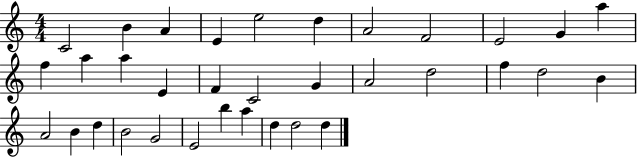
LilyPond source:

{
  \clef treble
  \numericTimeSignature
  \time 4/4
  \key c \major
  c'2 b'4 a'4 | e'4 e''2 d''4 | a'2 f'2 | e'2 g'4 a''4 | \break f''4 a''4 a''4 e'4 | f'4 c'2 g'4 | a'2 d''2 | f''4 d''2 b'4 | \break a'2 b'4 d''4 | b'2 g'2 | e'2 b''4 a''4 | d''4 d''2 d''4 | \break \bar "|."
}